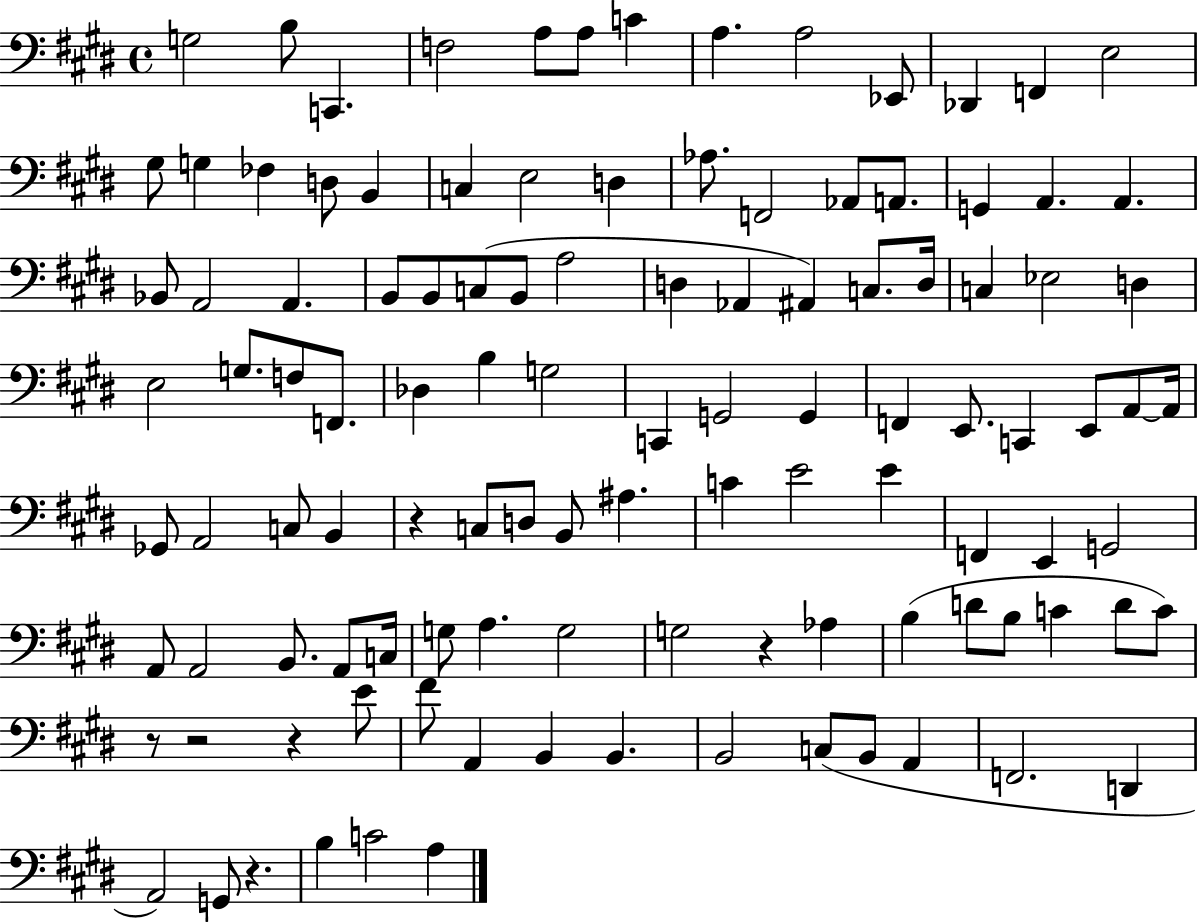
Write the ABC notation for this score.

X:1
T:
M:C
L:1/8
K:E clef=bass
=G,4 B, =C,,3 | =F,4 A, A, =C2 | A,3 A,4 _E,, | _D,,2 =F,,2 E,4 |
G, =G,2 _F,2 =D, B,,2 | =C,2 E,4 =D,2 | _A,3/2 =F,,4 _A,, =A,,3/2 | =G,,2 A,,3 A,,3 |
_B,, A,,4 A,,3 | B,, B,, (=C, B,, A,4 | =D,2 _A,,2 ^A,,2) =C,3/2 =D,/2 | =C,2 _E,4 =D,2 |
E,4 =G,3/2 =F, =F,,3/2 | _D,2 B,2 =G,4 | =C,,2 =G,,4 =G,,2 | =F,,2 E,,3/2 =C,,2 E,, A,,- A,,/2 |
_G,, A,,4 =C, B,,2 | z2 =C, =D, B,, ^A,3 | =C2 E4 E2 | =F,,2 E,,2 =G,,4 |
A,, A,,4 B,,3/2 A,, =C,/2 | =G, A,3 =G,4 | =G,4 z2 _A,2 | (B,2 =D B, =C2 =D =C) |
z z4 z2 E | F A,,2 B,,2 B,,3 | B,,4 (=C, B,, A,,2 | =F,,6 =D,,2 |
A,,4) =G,, z3 | B,2 =C4 A,2 |]